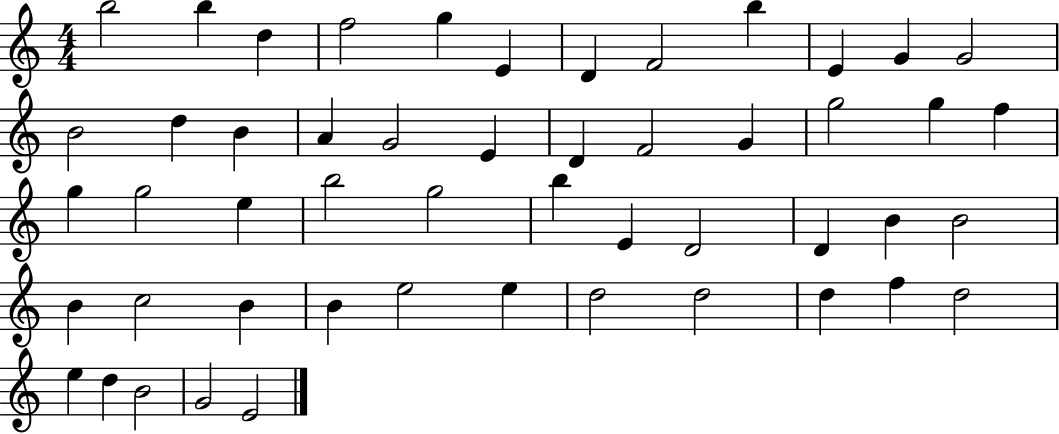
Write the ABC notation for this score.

X:1
T:
M:4/4
L:1/8
K:C
b4 b2 d2 | f4 g2 E2 | D2 F4 b2 | E2 G2 G4 |
B4 d2 B2 | A2 G4 E2 | D2 F4 G2 | g4 g2 f2 |
g2 g4 e2 | b4 g4 | b2 E2 D4 | D2 B2 B4 |
B2 c4 B2 | B2 e4 e2 | d4 d4 | d2 f2 d4 |
e2 d2 B4 | G4 E4 |]